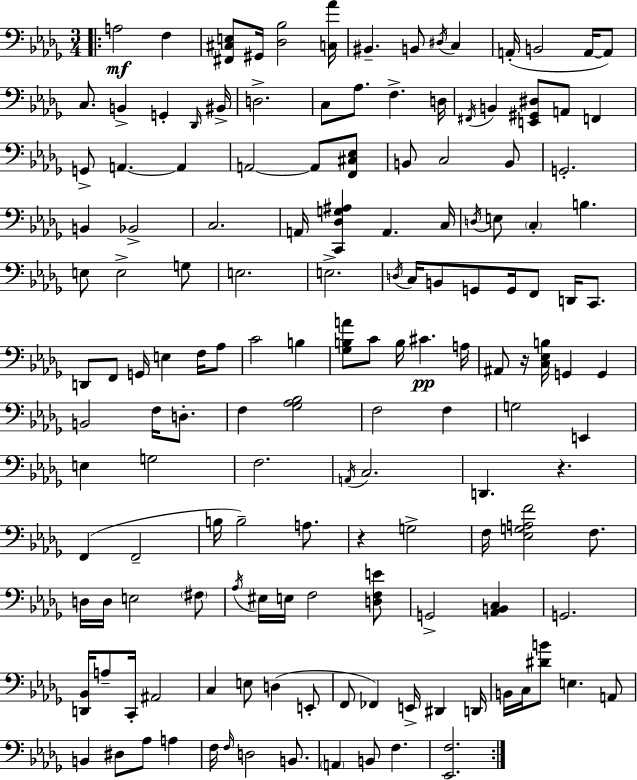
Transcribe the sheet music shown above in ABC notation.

X:1
T:
M:3/4
L:1/8
K:Bbm clef=bass
|: !mf!=A,4 F,2 | [^F,,^C,=E,] ^G,,/2 [D,B,]4 [=C,A]/2 | !tenuto!^B,,3 =B,, {/^D,/2} C,2 | (.=A,,/2 =B,,4 =A,,/2- =A,,) |
C,3/2 !accent!=B,,2 .=G,,2 {D,,/2} !accent!^B,,/2 | !accent!=D,6 | C, A,3/2 !accent!F,3 =D,/2 | {/^F,,/2} =B,,2 [=E,,^G,,^D,] =A,, =F,,2 |
!accent!=G,, =A,,3- =A,,2 | =A,,4- =A,, [F,,^C,E,] | =B,, C,4 =B,, | .=G,,6 |
=B,,2 !accent!_B,,4 | C,6 | =A,,/2 [C,,D,=G,^A,]2 =A,,3 C,/2 | {/=D,/2} =E, .C,2 =B,3 |
=E, !accent!=E,4 =G, | =E,6 | !accent!=E,6 | {/=D,/2} C,/2 =B,, =G,, =G,,/2 F,, =D,,/2 C,,3/2 |
=D,, F,, =G,,/2 =E,2 F,/2 A, | C4 =B,2 | [G,=B,=A] C =B,/2 !pp!^C3 =A,/2 | ^A,, z/2 [C,E,=B,]/2 =G,,2 =G,,2 |
=B,,4 F,/2 .=D,3/2 | F,2 [G,A,B,]4 | F,4 F,2 | =G,4 =E,,2 |
=E,2 =G,4 | F,6 | {/=A,,/2} C,6 | =D,,3 z3 |
(F,,2 !tenuto!F,,4 | =B,/2 !tenuto!=B,4) =A,3/2 | z2 !accent!=G,4 | F,/2 [E,=G,=A,F]4 F,3/2 |
=D,/2 =D,/2 =E,4 ^F, | {/A,/2} ^E,/2 =E,/2 F,4 [=D,F,=E] | !accent!=G,,4 [A,,=B,,C,]2 | =G,,6 |
[=D,,B,,]/2 !tenuto!=A, .C,,/2 ^A,,4 | C,2 =E, (=D,2 .=E,, | F,, _F,,2) !accent!=E,,/2 ^D,,2 =D,,/2 | =B,,/2 C,/2 [^D=B] =E,3 =A,, |
=B,,2 ^D, A, =A,2 | F,/2 {F,/2} =D,4 =B,,3/2 | =A,,2 =B,, F,3 | [E,,F,]6 :|